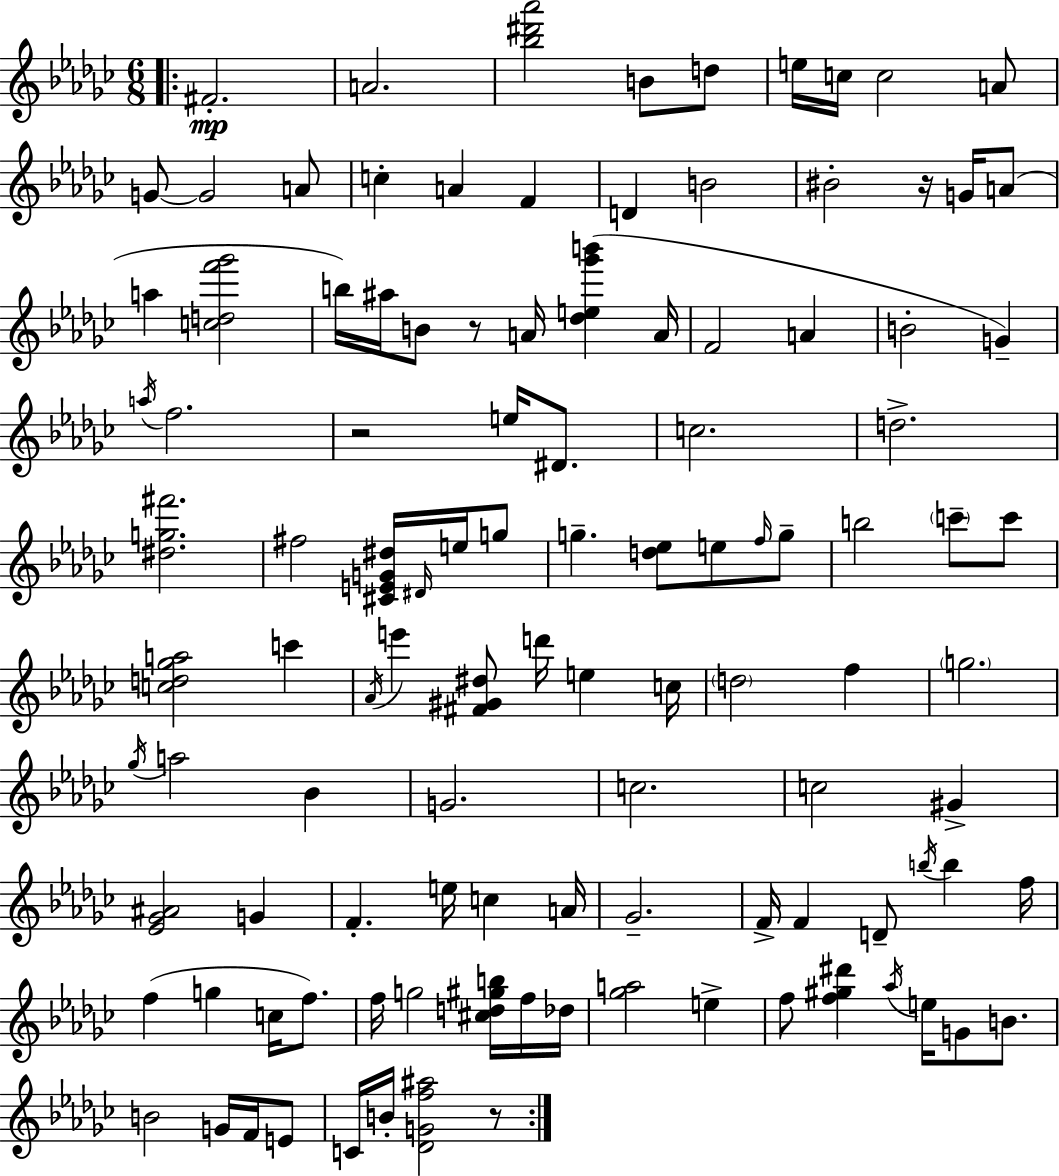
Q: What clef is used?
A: treble